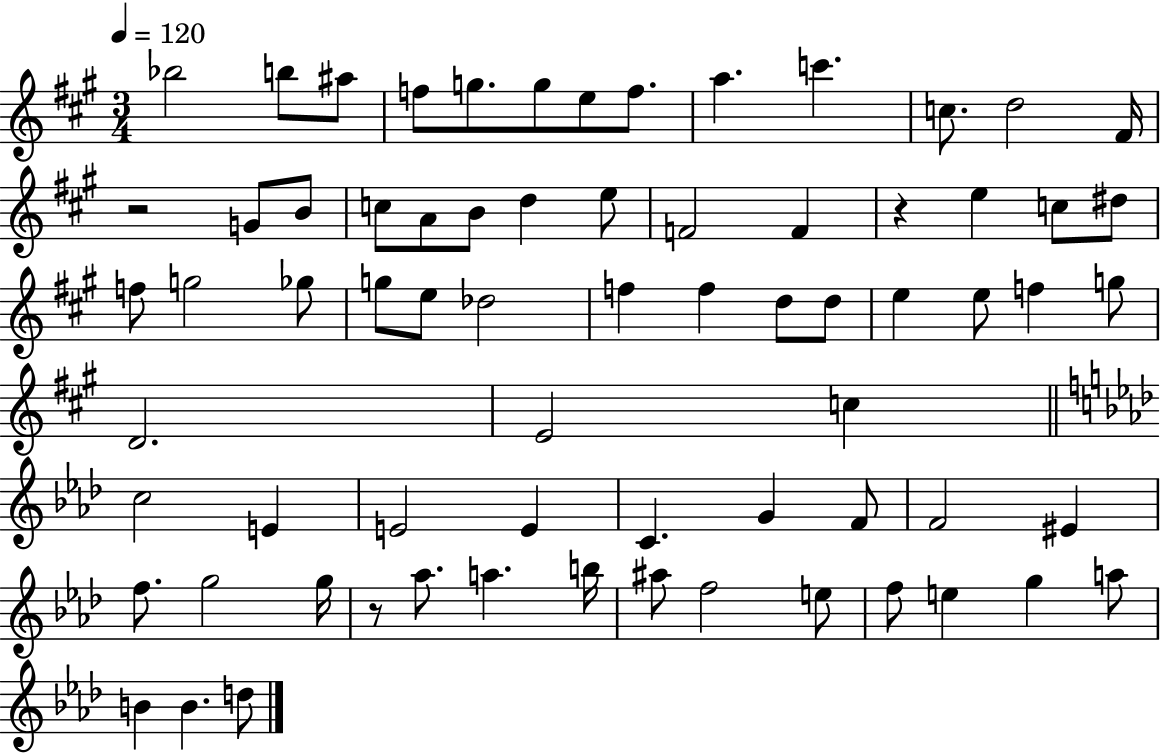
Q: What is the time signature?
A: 3/4